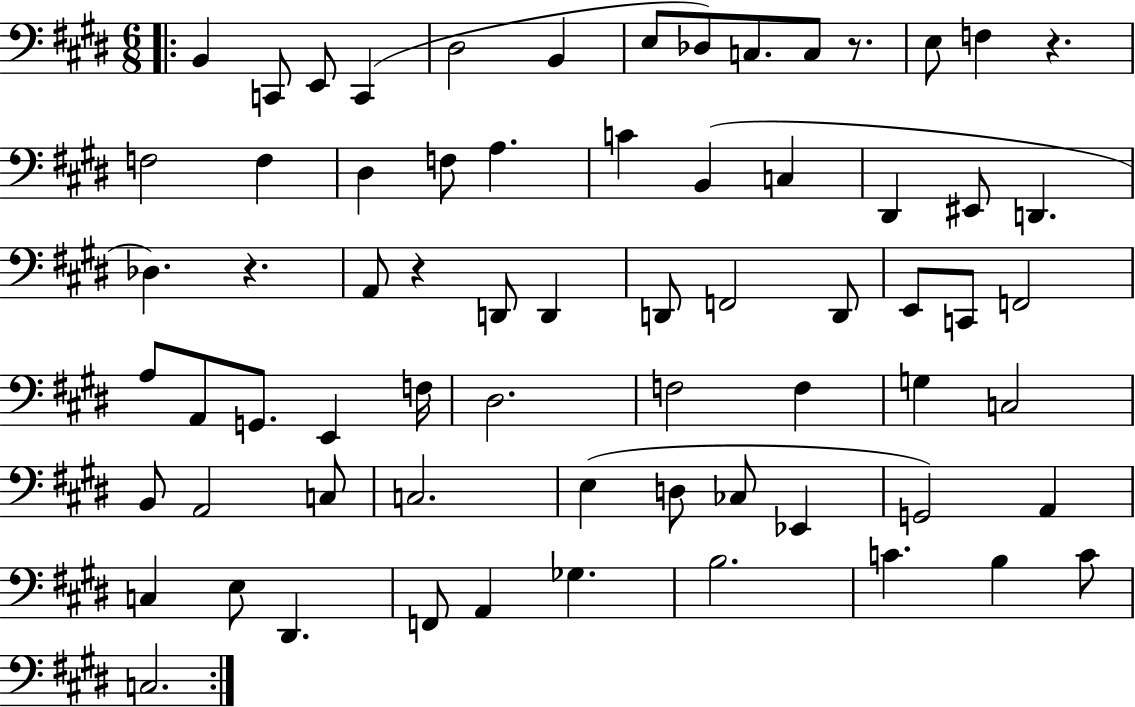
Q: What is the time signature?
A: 6/8